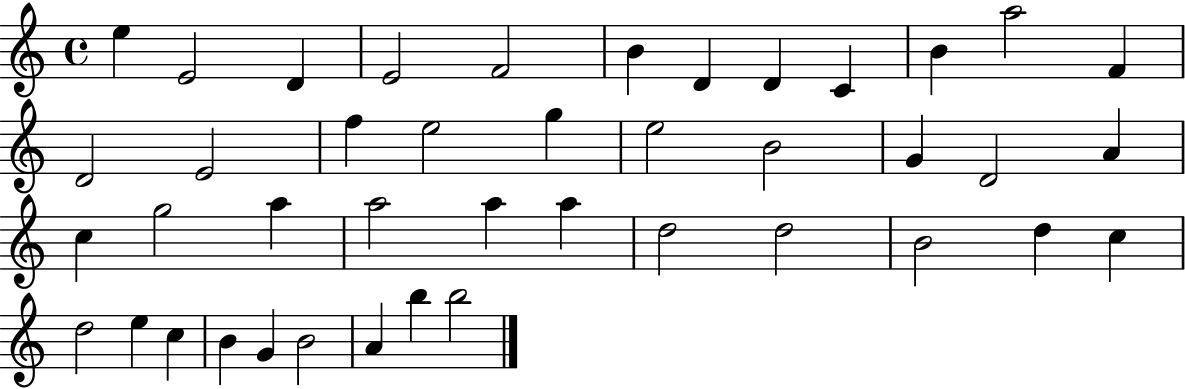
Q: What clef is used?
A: treble